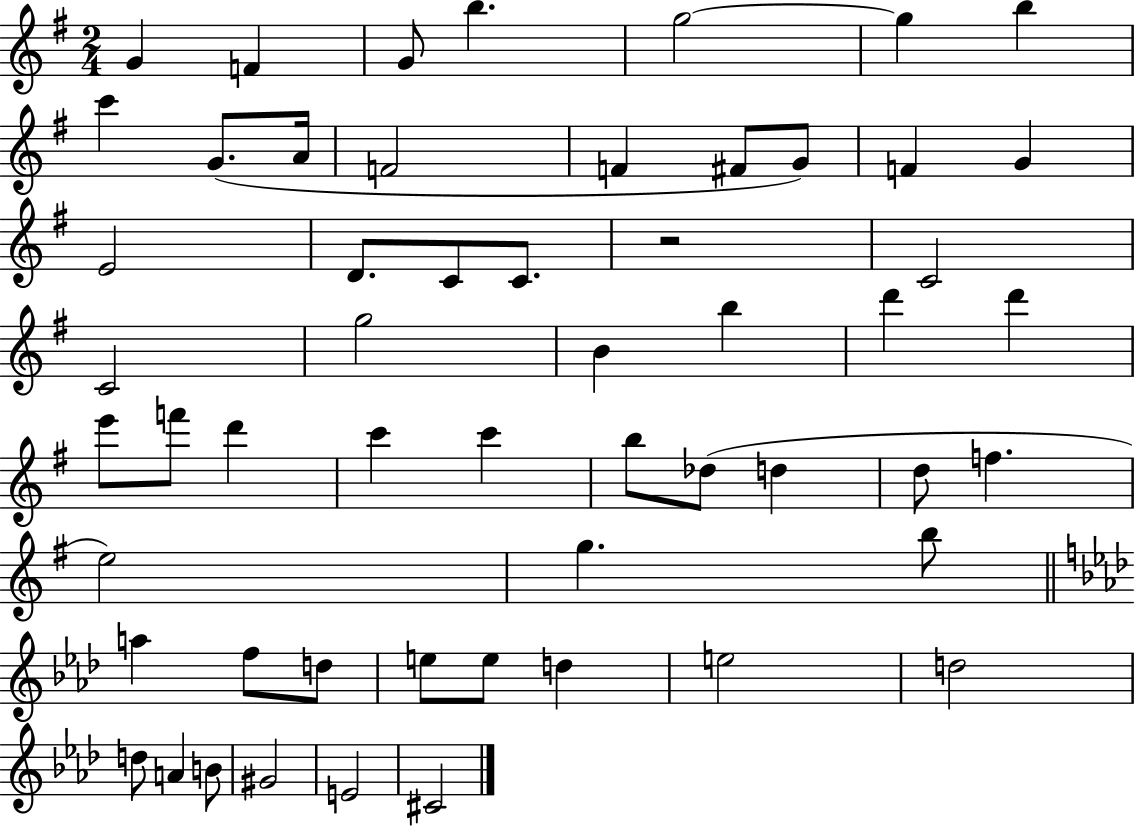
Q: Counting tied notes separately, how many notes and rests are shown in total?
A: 55